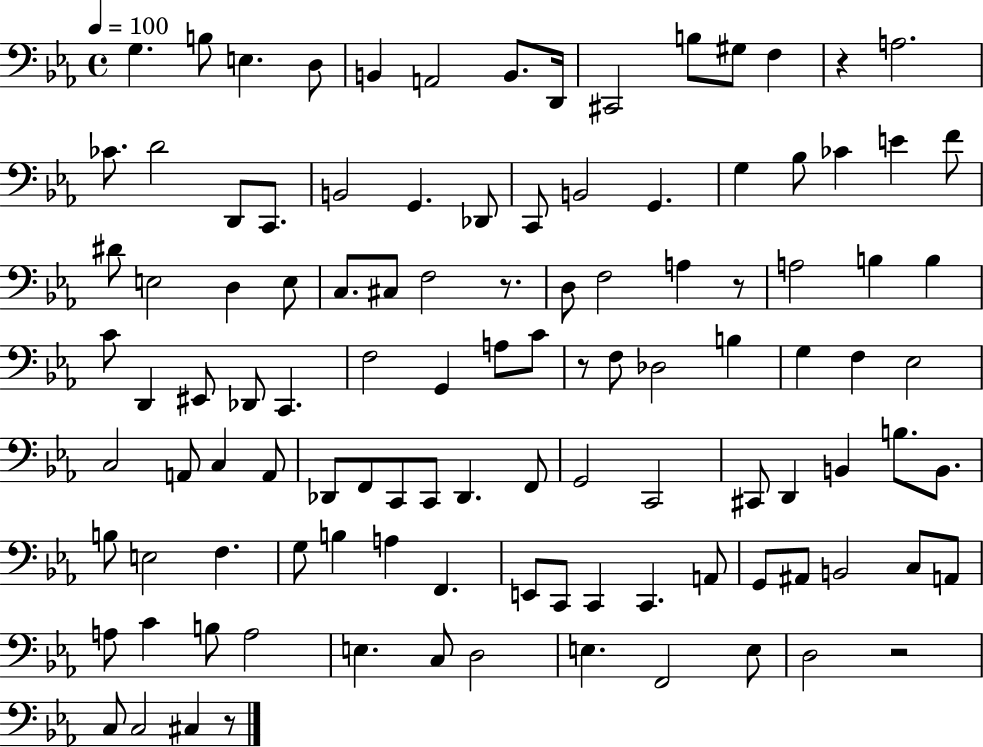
G3/q. B3/e E3/q. D3/e B2/q A2/h B2/e. D2/s C#2/h B3/e G#3/e F3/q R/q A3/h. Cb4/e. D4/h D2/e C2/e. B2/h G2/q. Db2/e C2/e B2/h G2/q. G3/q Bb3/e Cb4/q E4/q F4/e D#4/e E3/h D3/q E3/e C3/e. C#3/e F3/h R/e. D3/e F3/h A3/q R/e A3/h B3/q B3/q C4/e D2/q E#2/e Db2/e C2/q. F3/h G2/q A3/e C4/e R/e F3/e Db3/h B3/q G3/q F3/q Eb3/h C3/h A2/e C3/q A2/e Db2/e F2/e C2/e C2/e Db2/q. F2/e G2/h C2/h C#2/e D2/q B2/q B3/e. B2/e. B3/e E3/h F3/q. G3/e B3/q A3/q F2/q. E2/e C2/e C2/q C2/q. A2/e G2/e A#2/e B2/h C3/e A2/e A3/e C4/q B3/e A3/h E3/q. C3/e D3/h E3/q. F2/h E3/e D3/h R/h C3/e C3/h C#3/q R/e